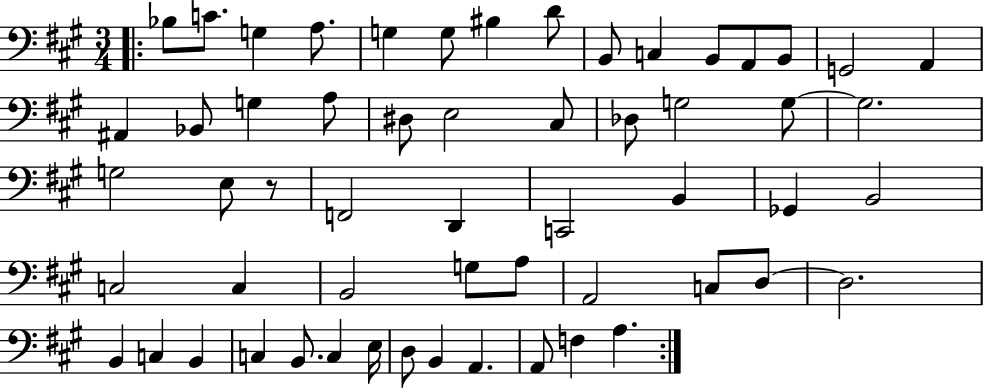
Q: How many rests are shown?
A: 1